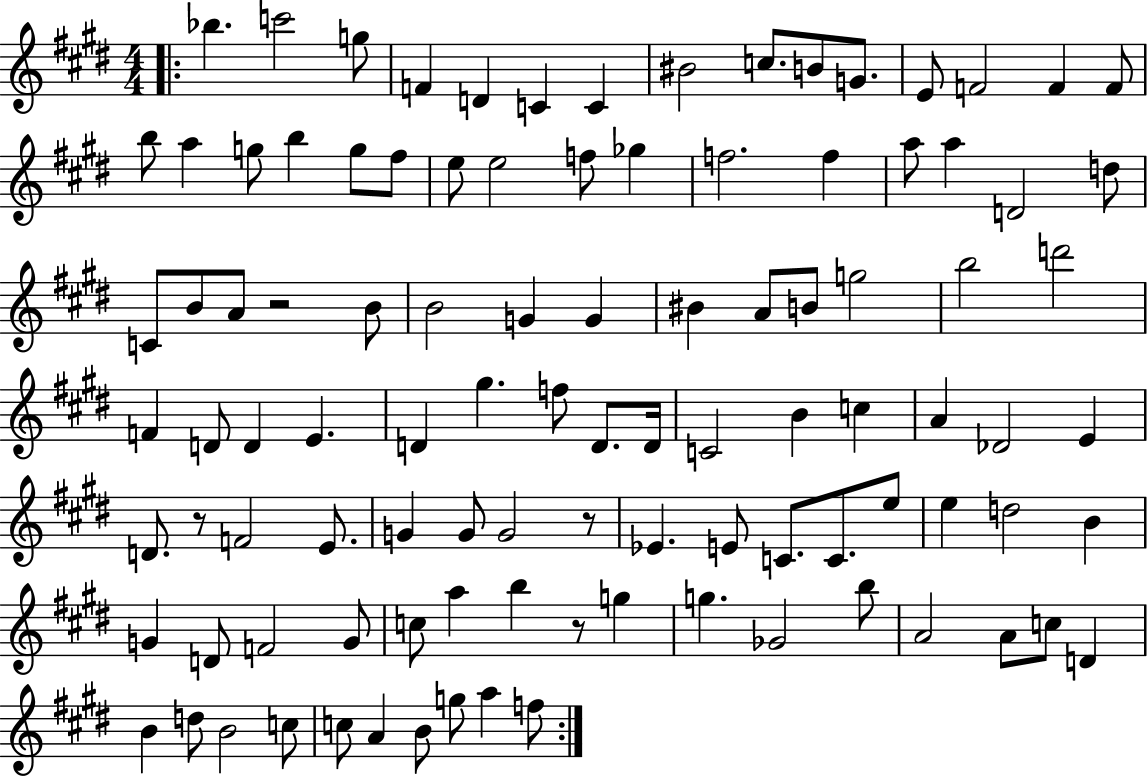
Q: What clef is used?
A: treble